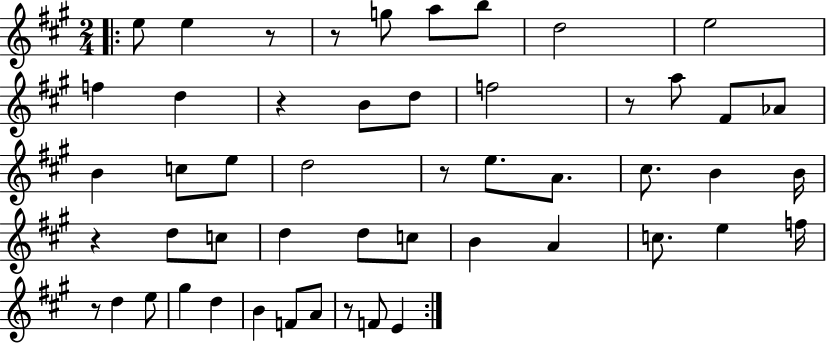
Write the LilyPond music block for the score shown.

{
  \clef treble
  \numericTimeSignature
  \time 2/4
  \key a \major
  \repeat volta 2 { \bar ".|:" e''8 e''4 r8 | r8 g''8 a''8 b''8 | d''2 | e''2 | \break f''4 d''4 | r4 b'8 d''8 | f''2 | r8 a''8 fis'8 aes'8 | \break b'4 c''8 e''8 | d''2 | r8 e''8. a'8. | cis''8. b'4 b'16 | \break r4 d''8 c''8 | d''4 d''8 c''8 | b'4 a'4 | c''8. e''4 f''16 | \break r8 d''4 e''8 | gis''4 d''4 | b'4 f'8 a'8 | r8 f'8 e'4 | \break }
}